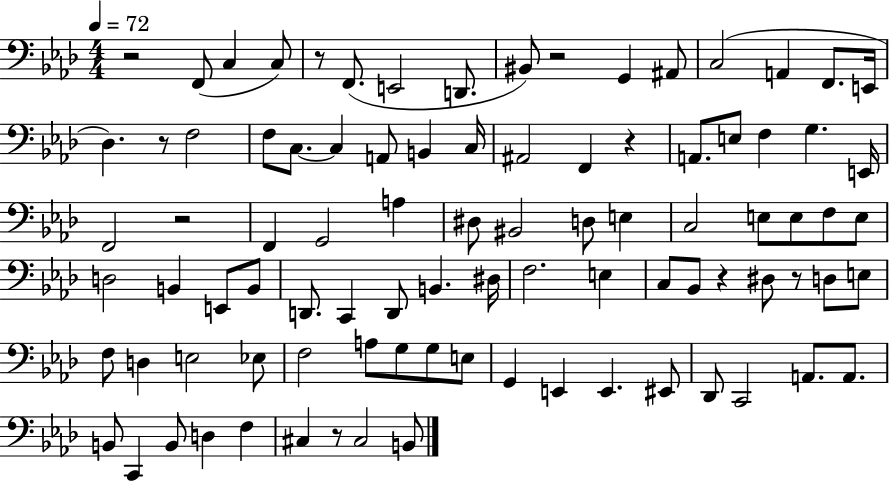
R/h F2/e C3/q C3/e R/e F2/e. E2/h D2/e. B#2/e R/h G2/q A#2/e C3/h A2/q F2/e. E2/s Db3/q. R/e F3/h F3/e C3/e. C3/q A2/e B2/q C3/s A#2/h F2/q R/q A2/e. E3/e F3/q G3/q. E2/s F2/h R/h F2/q G2/h A3/q D#3/e B#2/h D3/e E3/q C3/h E3/e E3/e F3/e E3/e D3/h B2/q E2/e B2/e D2/e. C2/q D2/e B2/q. D#3/s F3/h. E3/q C3/e Bb2/e R/q D#3/e R/e D3/e E3/e F3/e D3/q E3/h Eb3/e F3/h A3/e G3/e G3/e E3/e G2/q E2/q E2/q. E#2/e Db2/e C2/h A2/e. A2/e. B2/e C2/q B2/e D3/q F3/q C#3/q R/e C#3/h B2/e